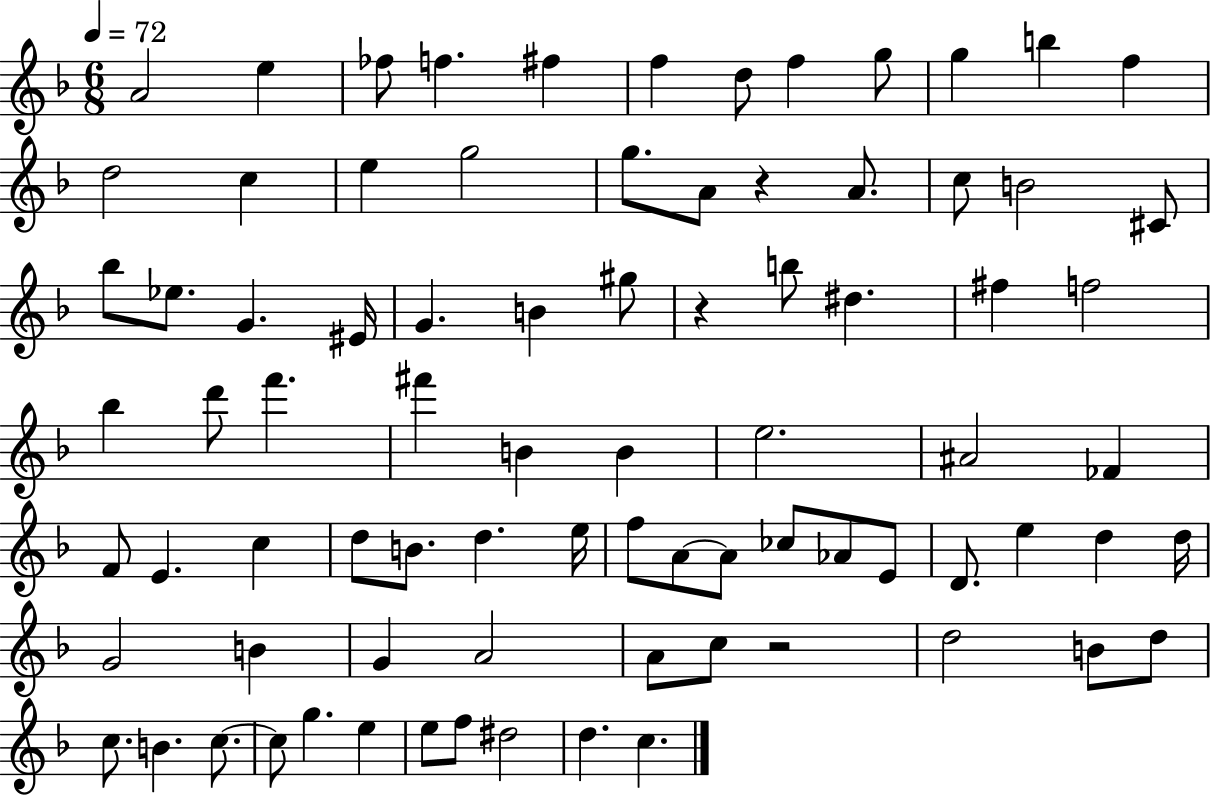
A4/h E5/q Fb5/e F5/q. F#5/q F5/q D5/e F5/q G5/e G5/q B5/q F5/q D5/h C5/q E5/q G5/h G5/e. A4/e R/q A4/e. C5/e B4/h C#4/e Bb5/e Eb5/e. G4/q. E#4/s G4/q. B4/q G#5/e R/q B5/e D#5/q. F#5/q F5/h Bb5/q D6/e F6/q. F#6/q B4/q B4/q E5/h. A#4/h Fb4/q F4/e E4/q. C5/q D5/e B4/e. D5/q. E5/s F5/e A4/e A4/e Cb5/e Ab4/e E4/e D4/e. E5/q D5/q D5/s G4/h B4/q G4/q A4/h A4/e C5/e R/h D5/h B4/e D5/e C5/e. B4/q. C5/e. C5/e G5/q. E5/q E5/e F5/e D#5/h D5/q. C5/q.